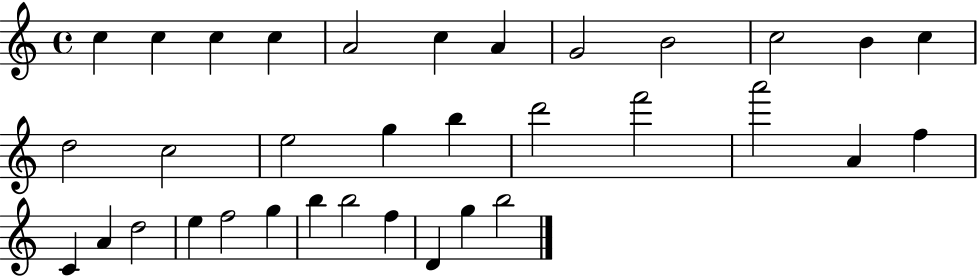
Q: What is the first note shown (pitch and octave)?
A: C5